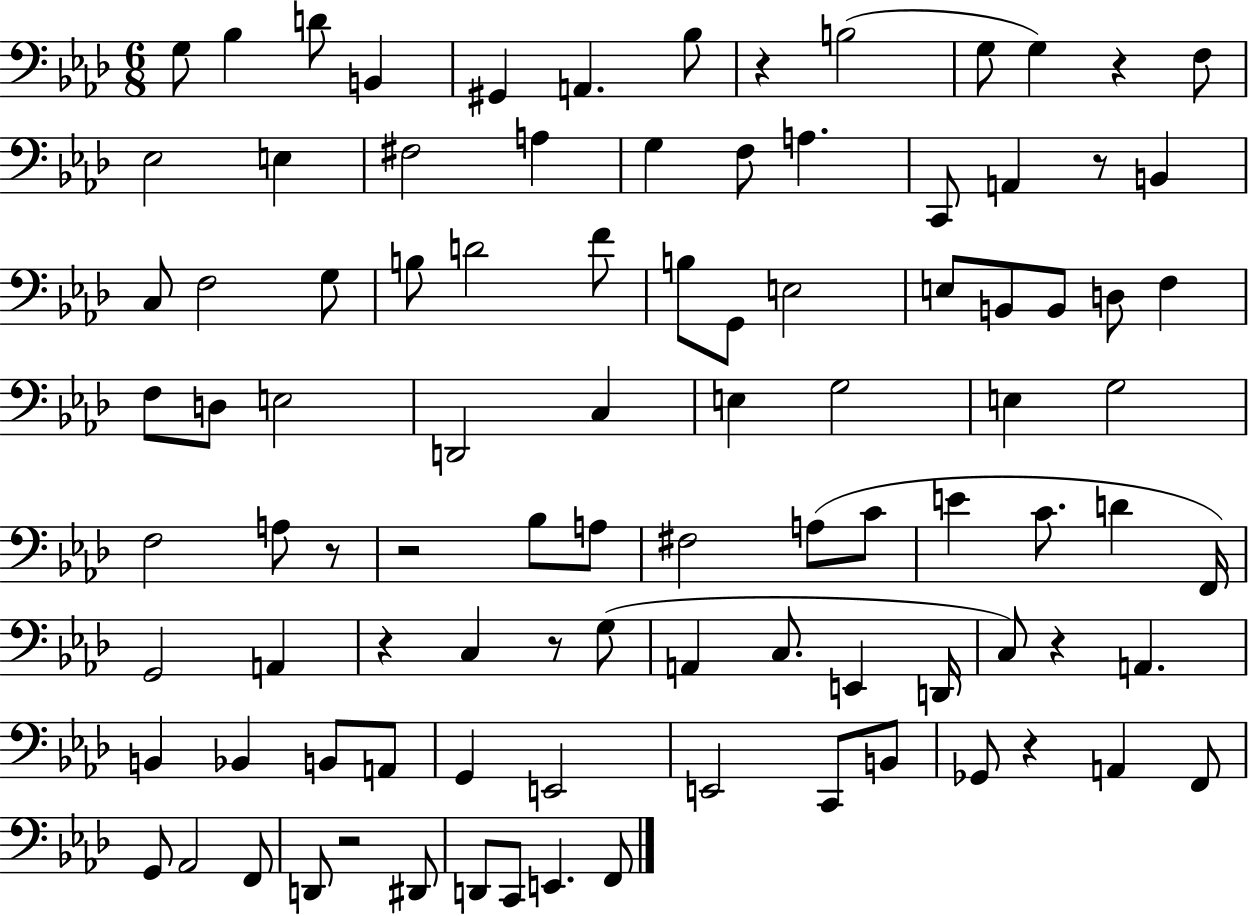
G3/e Bb3/q D4/e B2/q G#2/q A2/q. Bb3/e R/q B3/h G3/e G3/q R/q F3/e Eb3/h E3/q F#3/h A3/q G3/q F3/e A3/q. C2/e A2/q R/e B2/q C3/e F3/h G3/e B3/e D4/h F4/e B3/e G2/e E3/h E3/e B2/e B2/e D3/e F3/q F3/e D3/e E3/h D2/h C3/q E3/q G3/h E3/q G3/h F3/h A3/e R/e R/h Bb3/e A3/e F#3/h A3/e C4/e E4/q C4/e. D4/q F2/s G2/h A2/q R/q C3/q R/e G3/e A2/q C3/e. E2/q D2/s C3/e R/q A2/q. B2/q Bb2/q B2/e A2/e G2/q E2/h E2/h C2/e B2/e Gb2/e R/q A2/q F2/e G2/e Ab2/h F2/e D2/e R/h D#2/e D2/e C2/e E2/q. F2/e